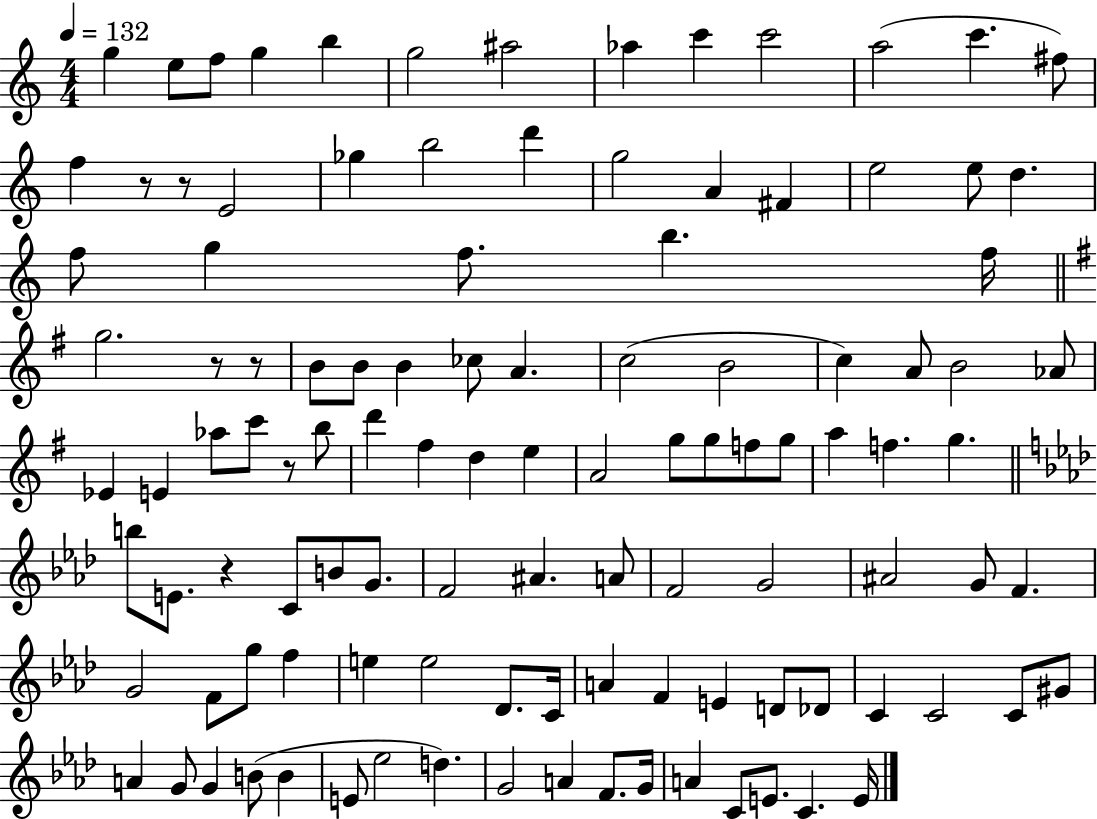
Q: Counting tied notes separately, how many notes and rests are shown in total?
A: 111